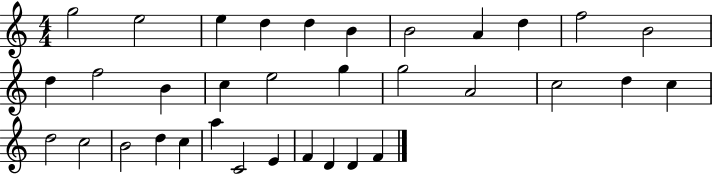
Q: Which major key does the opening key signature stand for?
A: C major